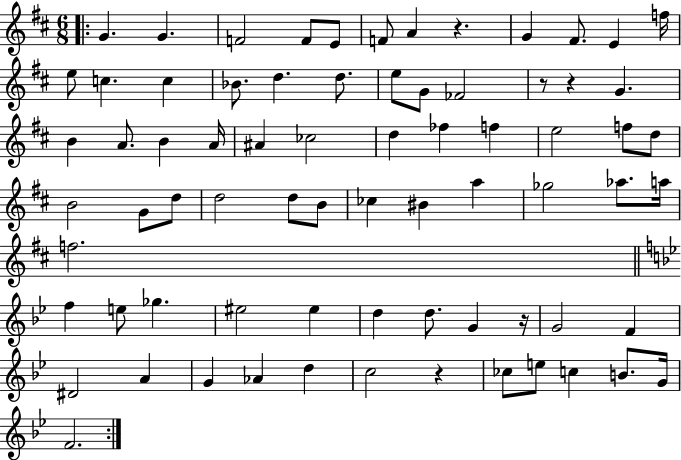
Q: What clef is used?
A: treble